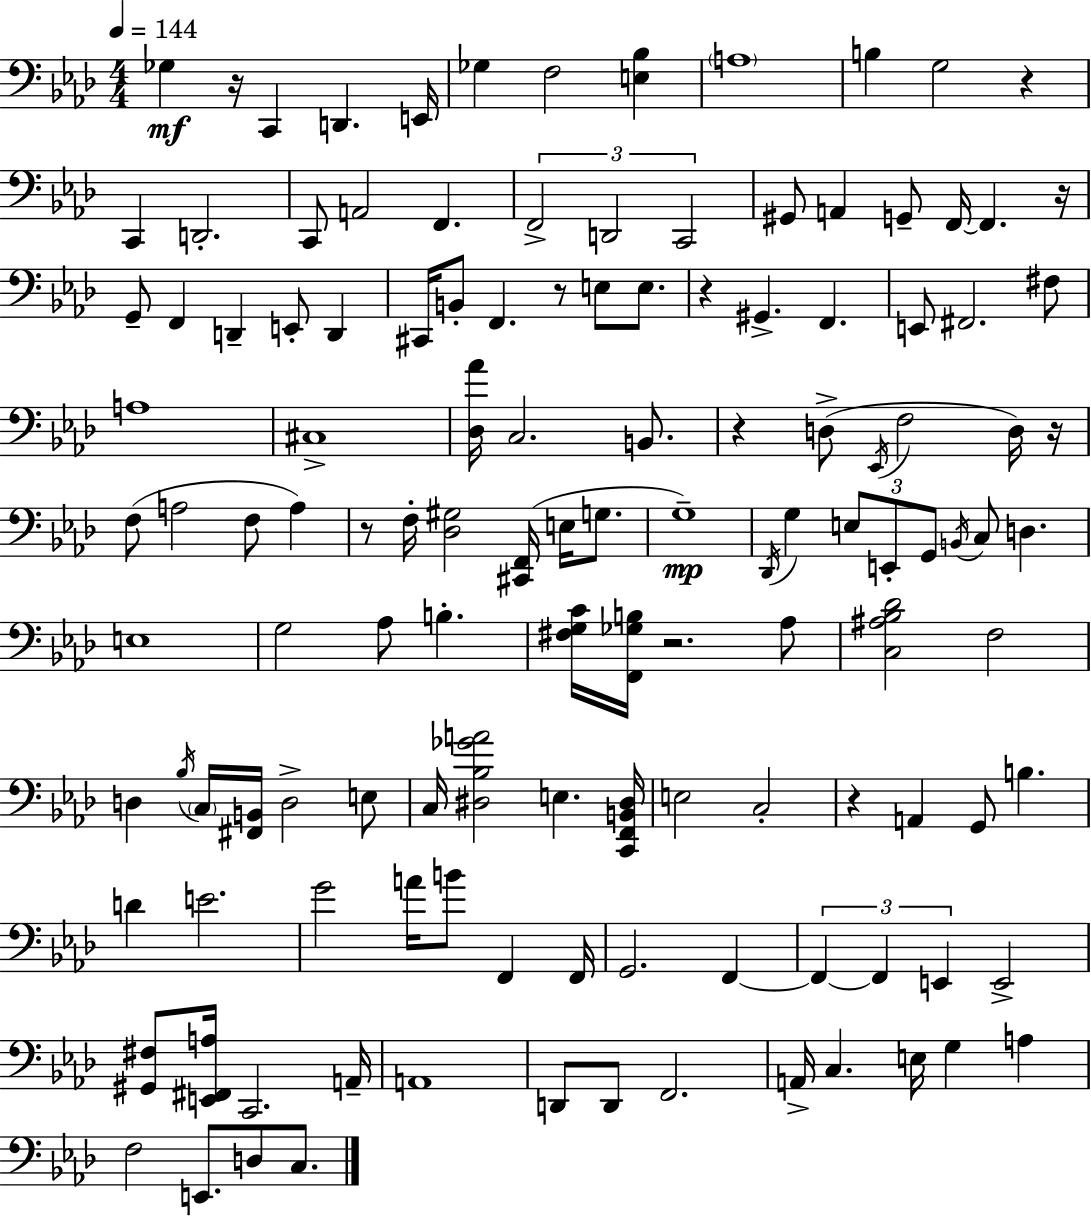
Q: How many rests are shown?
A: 10